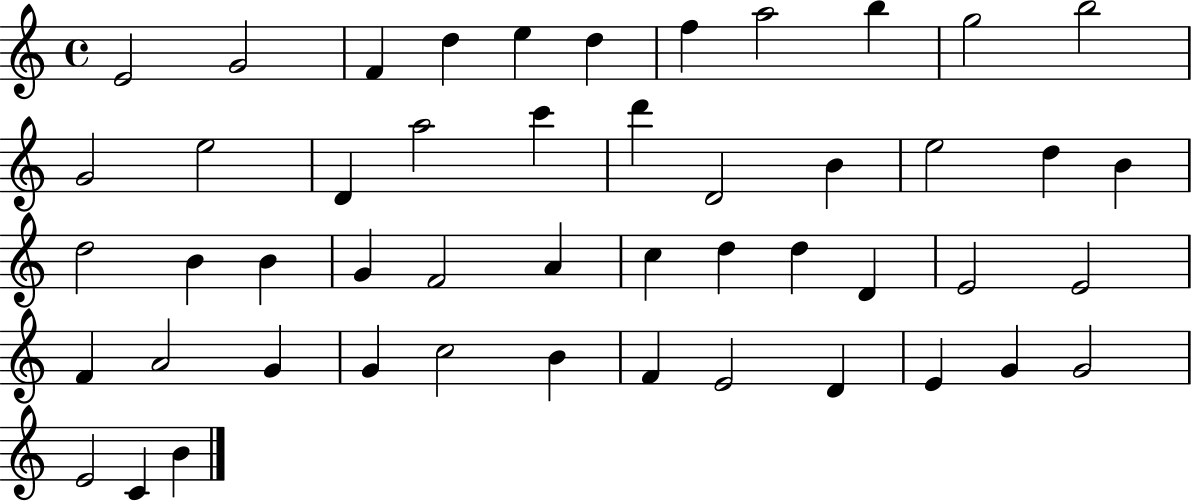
{
  \clef treble
  \time 4/4
  \defaultTimeSignature
  \key c \major
  e'2 g'2 | f'4 d''4 e''4 d''4 | f''4 a''2 b''4 | g''2 b''2 | \break g'2 e''2 | d'4 a''2 c'''4 | d'''4 d'2 b'4 | e''2 d''4 b'4 | \break d''2 b'4 b'4 | g'4 f'2 a'4 | c''4 d''4 d''4 d'4 | e'2 e'2 | \break f'4 a'2 g'4 | g'4 c''2 b'4 | f'4 e'2 d'4 | e'4 g'4 g'2 | \break e'2 c'4 b'4 | \bar "|."
}